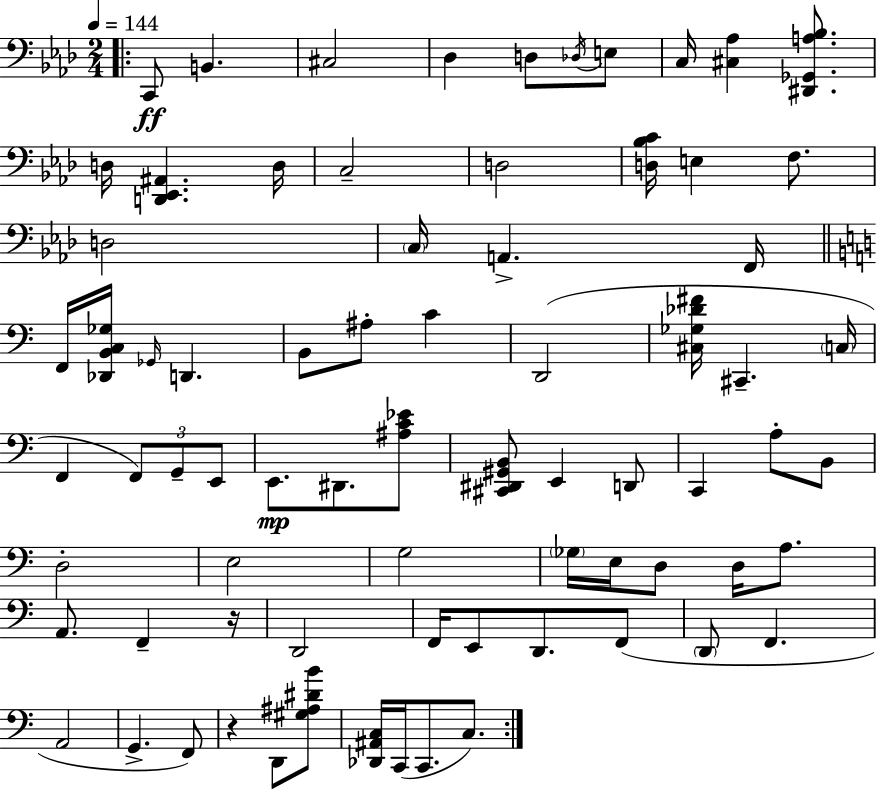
C2/e B2/q. C#3/h Db3/q D3/e {Db3/s} E3/e C3/s [C#3,Ab3]/q [D#2,Gb2,A3,Bb3]/e. D3/s [D2,Eb2,A#2]/q. D3/s C3/h D3/h [D3,Bb3,C4]/s E3/q F3/e. D3/h C3/s A2/q. F2/s F2/s [Db2,B2,C3,Gb3]/s {Gb2/s} D2/q. B2/e A#3/e C4/q D2/h [C#3,Gb3,Db4,F#4]/s C#2/q. C3/s F2/q 3(F2/e G2/e E2/e) E2/e. D#2/e. [A#3,C4,Eb4]/e [C#2,D#2,G#2,B2]/e E2/q D2/e C2/q A3/e B2/e D3/h E3/h G3/h Gb3/s E3/s D3/e D3/s A3/e. A2/e. F2/q R/s D2/h F2/s E2/e D2/e. F2/e D2/e F2/q. A2/h G2/q. F2/e R/q D2/e [G#3,A#3,D#4,B4]/e [Db2,A#2,C3]/s C2/s C2/e. C3/e.